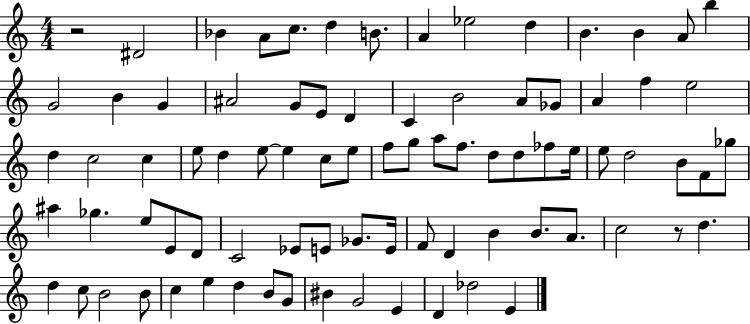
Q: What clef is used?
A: treble